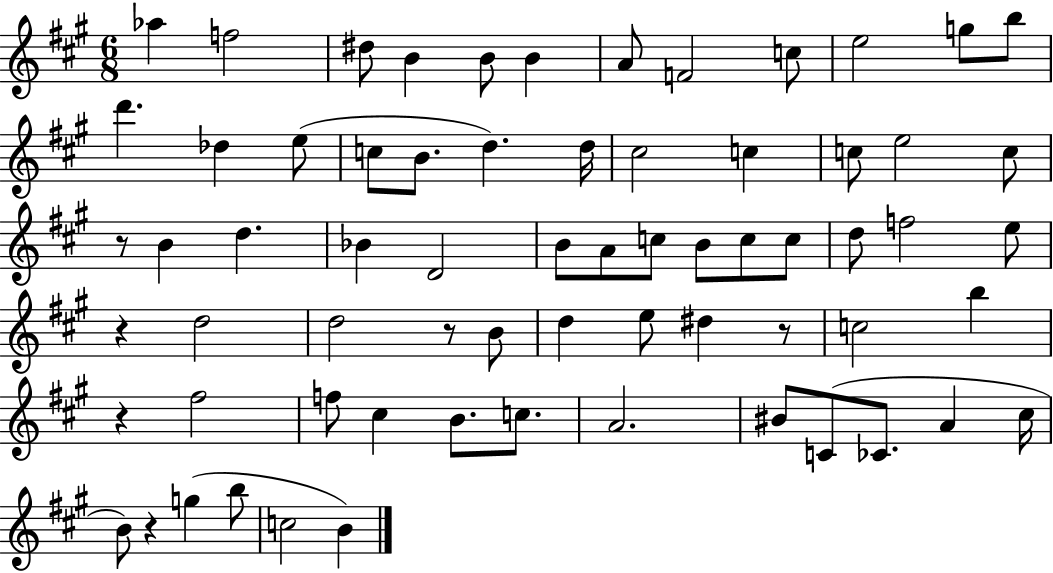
Ab5/q F5/h D#5/e B4/q B4/e B4/q A4/e F4/h C5/e E5/h G5/e B5/e D6/q. Db5/q E5/e C5/e B4/e. D5/q. D5/s C#5/h C5/q C5/e E5/h C5/e R/e B4/q D5/q. Bb4/q D4/h B4/e A4/e C5/e B4/e C5/e C5/e D5/e F5/h E5/e R/q D5/h D5/h R/e B4/e D5/q E5/e D#5/q R/e C5/h B5/q R/q F#5/h F5/e C#5/q B4/e. C5/e. A4/h. B#4/e C4/e Cb4/e. A4/q C#5/s B4/e R/q G5/q B5/e C5/h B4/q